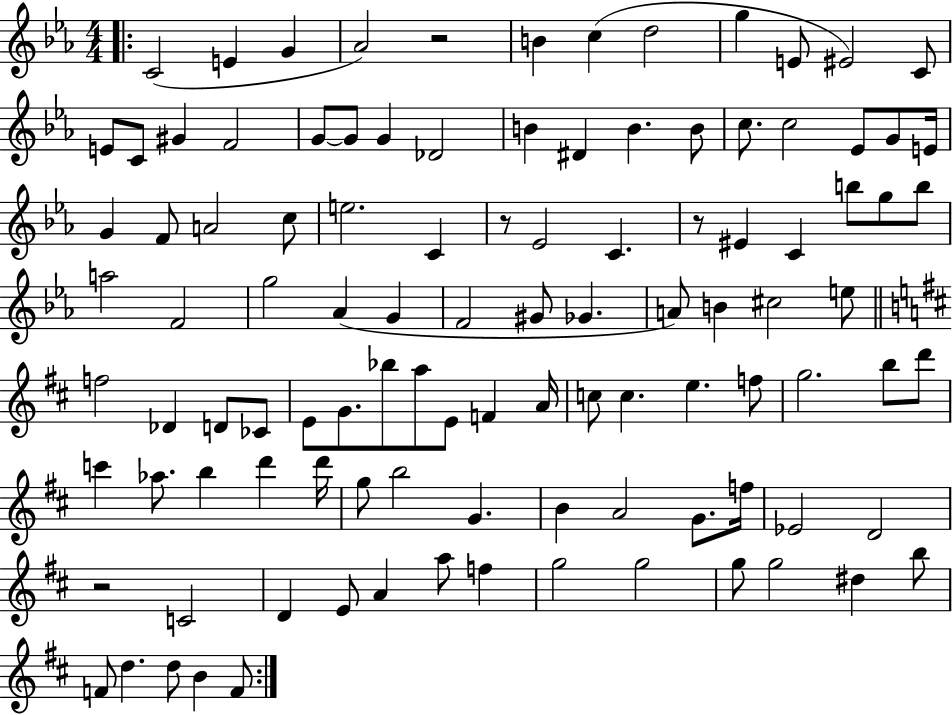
X:1
T:
M:4/4
L:1/8
K:Eb
|: (C4 =E2 G2 | A4) z4 | =B2 (c2 d4 | g2 =E ^E4) C |
=E C ^G2 F4 | G- G G2 _D4 | =B2 ^D2 =B3 =B | c3/2 c4 E G =E/2 |
G2 F =A4 c | =e6 C2 | z E4 C3 | z ^E2 C2 =b g =b |
=a4 F4 | g4 (A2 G2 | F4 ^G _G3 | =A) =B2 ^c4 =e ||
K:D
=f4 _D2 =D _C | E G3/2 _b a E =F2 A/2 | =c =c3 e3 =f | g6 b d' |
=c'2 _a3/2 b2 d'2 d'/2 | g b4 G3 | B2 A4 G3/2 =f/2 | _E4 D4 |
z4 =C4 | D2 E A2 a =f2 | g4 g4 | g g4 ^d2 b |
=F d3 d B2 =F :|